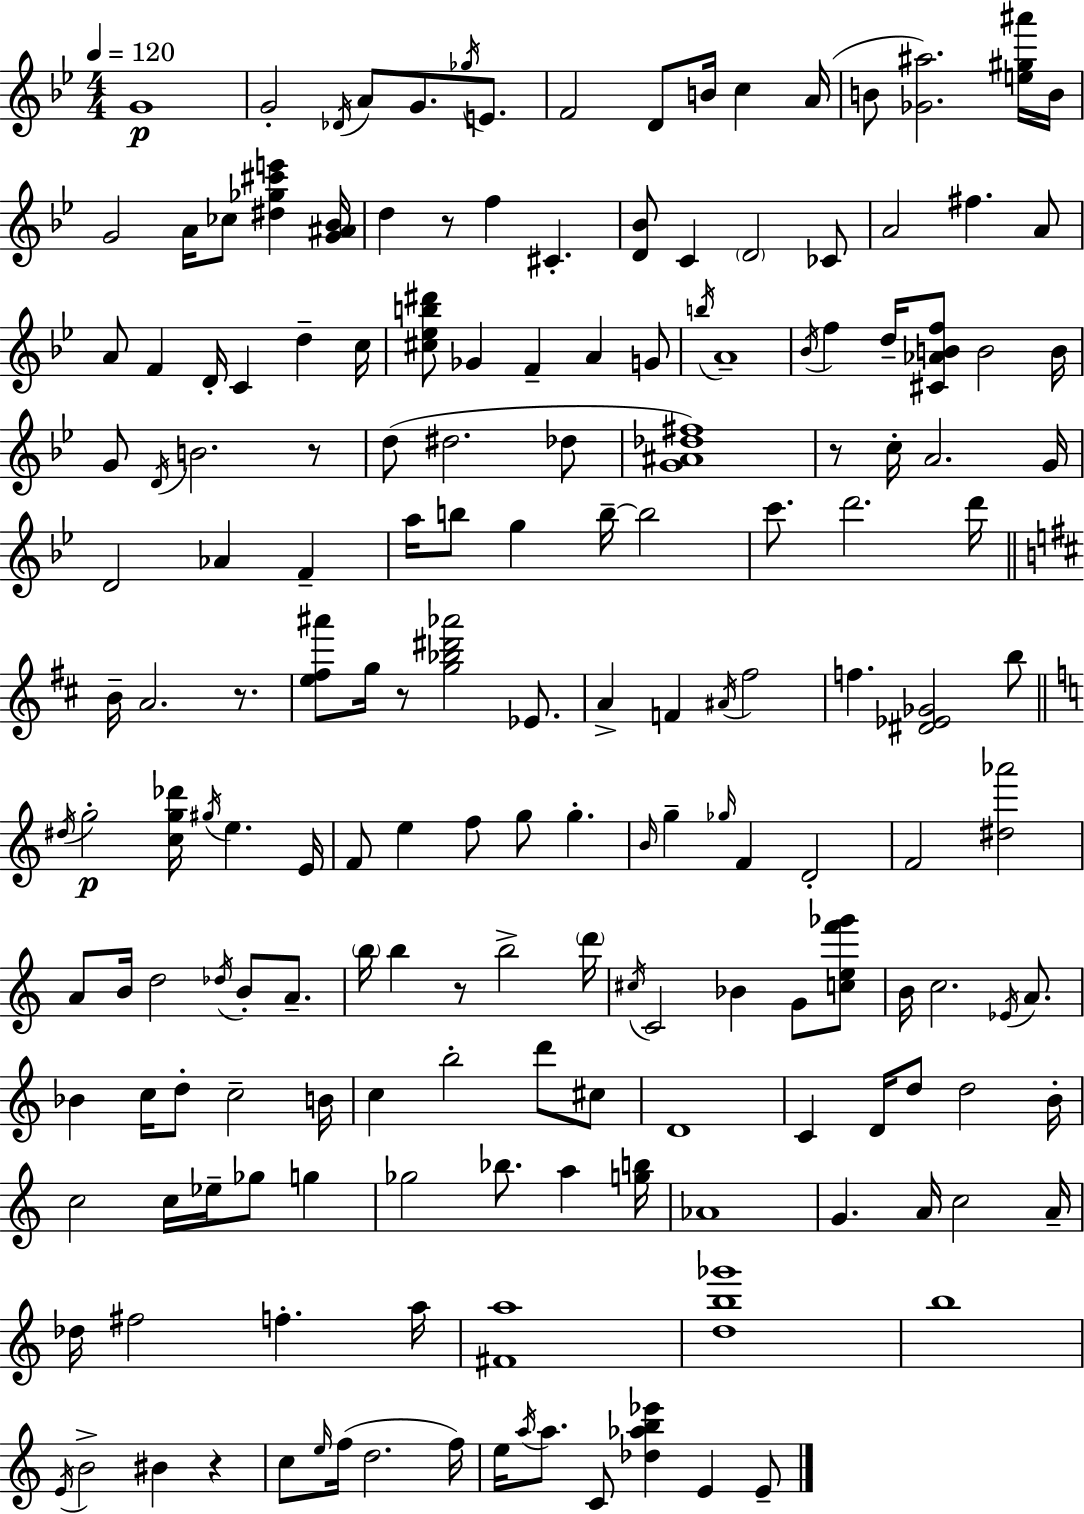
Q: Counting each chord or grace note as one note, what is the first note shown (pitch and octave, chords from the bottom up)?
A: G4